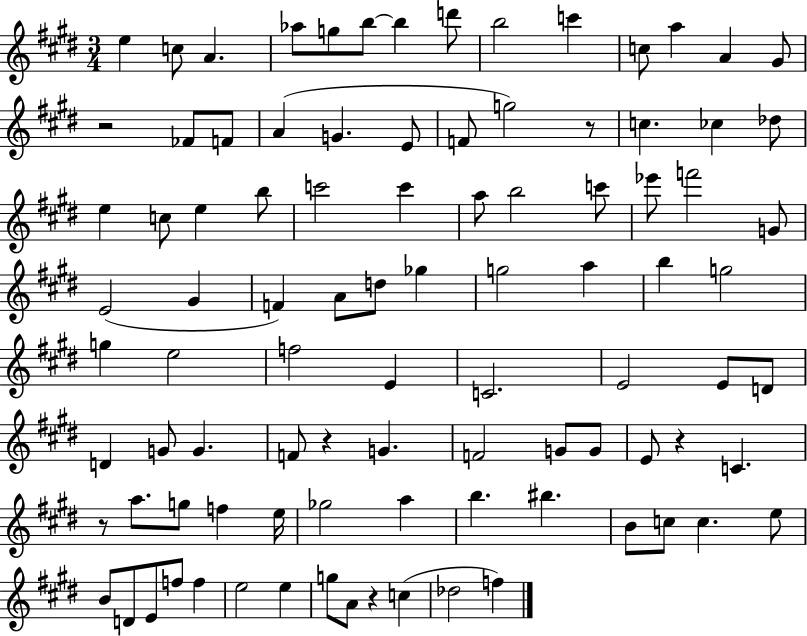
E5/q C5/e A4/q. Ab5/e G5/e B5/e B5/q D6/e B5/h C6/q C5/e A5/q A4/q G#4/e R/h Fb4/e F4/e A4/q G4/q. E4/e F4/e G5/h R/e C5/q. Cb5/q Db5/e E5/q C5/e E5/q B5/e C6/h C6/q A5/e B5/h C6/e Eb6/e F6/h G4/e E4/h G#4/q F4/q A4/e D5/e Gb5/q G5/h A5/q B5/q G5/h G5/q E5/h F5/h E4/q C4/h. E4/h E4/e D4/e D4/q G4/e G4/q. F4/e R/q G4/q. F4/h G4/e G4/e E4/e R/q C4/q. R/e A5/e. G5/e F5/q E5/s Gb5/h A5/q B5/q. B#5/q. B4/e C5/e C5/q. E5/e B4/e D4/e E4/e F5/e F5/q E5/h E5/q G5/e A4/e R/q C5/q Db5/h F5/q